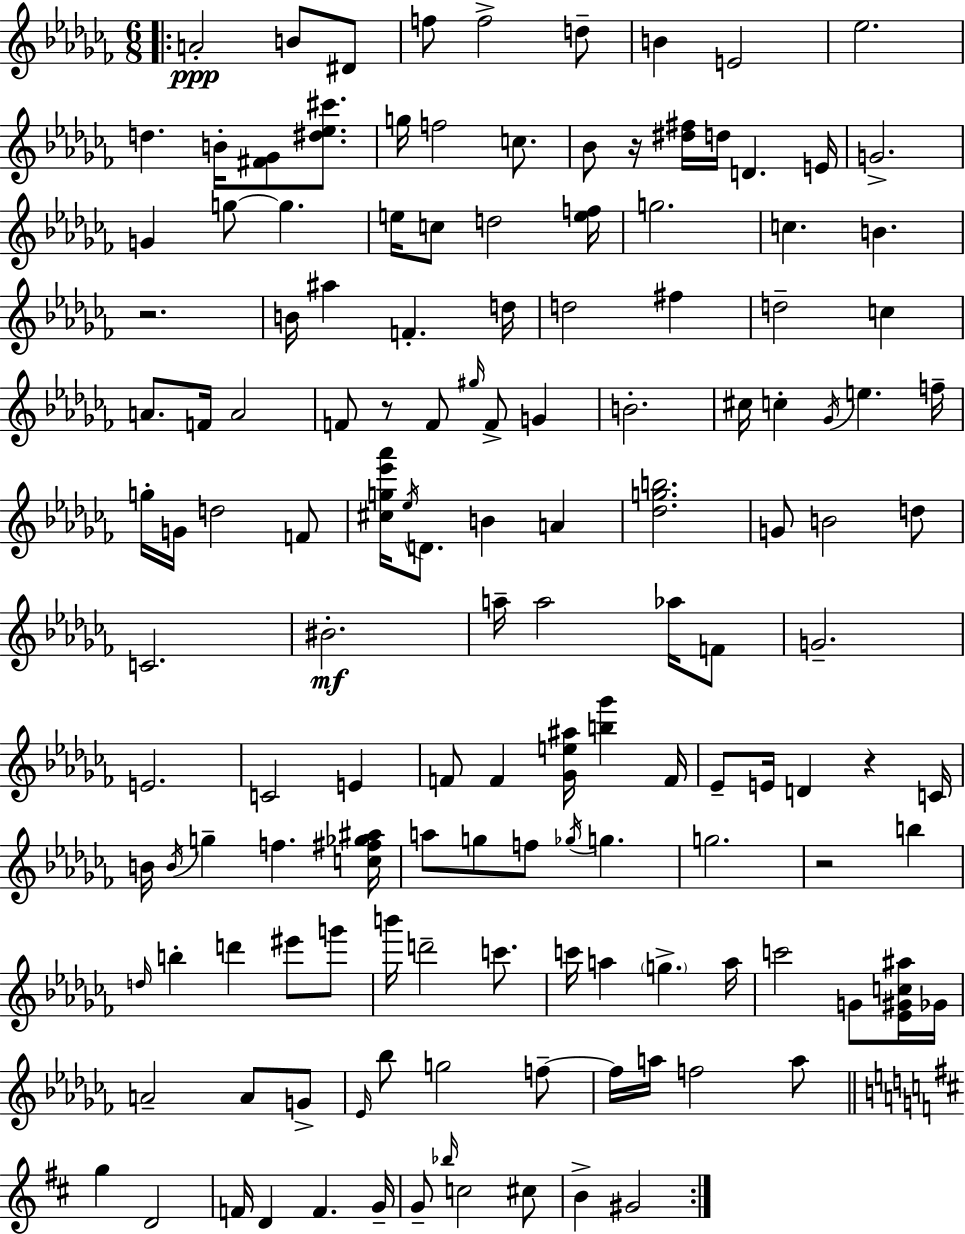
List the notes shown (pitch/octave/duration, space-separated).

A4/h B4/e D#4/e F5/e F5/h D5/e B4/q E4/h Eb5/h. D5/q. B4/s [F#4,Gb4]/e [D#5,Eb5,C#6]/e. G5/s F5/h C5/e. Bb4/e R/s [D#5,F#5]/s D5/s D4/q. E4/s G4/h. G4/q G5/e G5/q. E5/s C5/e D5/h [E5,F5]/s G5/h. C5/q. B4/q. R/h. B4/s A#5/q F4/q. D5/s D5/h F#5/q D5/h C5/q A4/e. F4/s A4/h F4/e R/e F4/e {G#5/s} F4/e G4/q B4/h. C#5/s C5/q {Gb4/s} E5/q. F5/s G5/s G4/s D5/h F4/e [C#5,G5,Eb6,Ab6]/s {Eb5/s} D4/e. B4/q A4/q [Db5,G5,B5]/h. G4/e B4/h D5/e C4/h. B#4/h. A5/s A5/h Ab5/s F4/e G4/h. E4/h. C4/h E4/q F4/e F4/q [Gb4,E5,A#5]/s [B5,Gb6]/q F4/s Eb4/e E4/s D4/q R/q C4/s B4/s {B4/s} G5/q F5/q. [C5,F#5,Gb5,A#5]/s A5/e G5/e F5/e {Gb5/s} G5/q. G5/h. R/h B5/q {D5/s} B5/q D6/q E#6/e G6/e B6/s D6/h C6/e. C6/s A5/q G5/q. A5/s C6/h G4/e [Eb4,G#4,C5,A#5]/s Gb4/s A4/h A4/e G4/e {Eb4/s} Bb5/e G5/h F5/e F5/s A5/s F5/h A5/e G5/q D4/h F4/s D4/q F4/q. G4/s G4/e {Bb5/s} C5/h C#5/e B4/q G#4/h